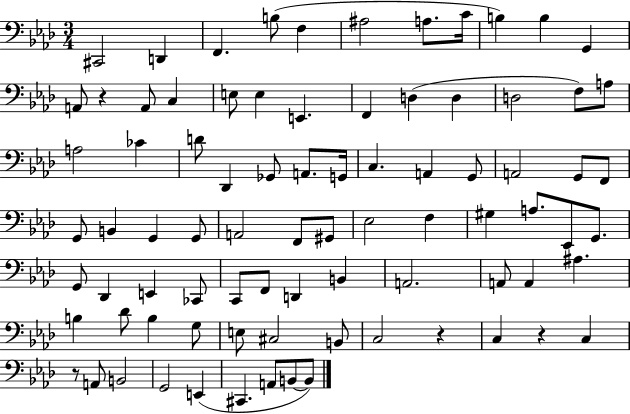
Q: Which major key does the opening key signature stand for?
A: Ab major